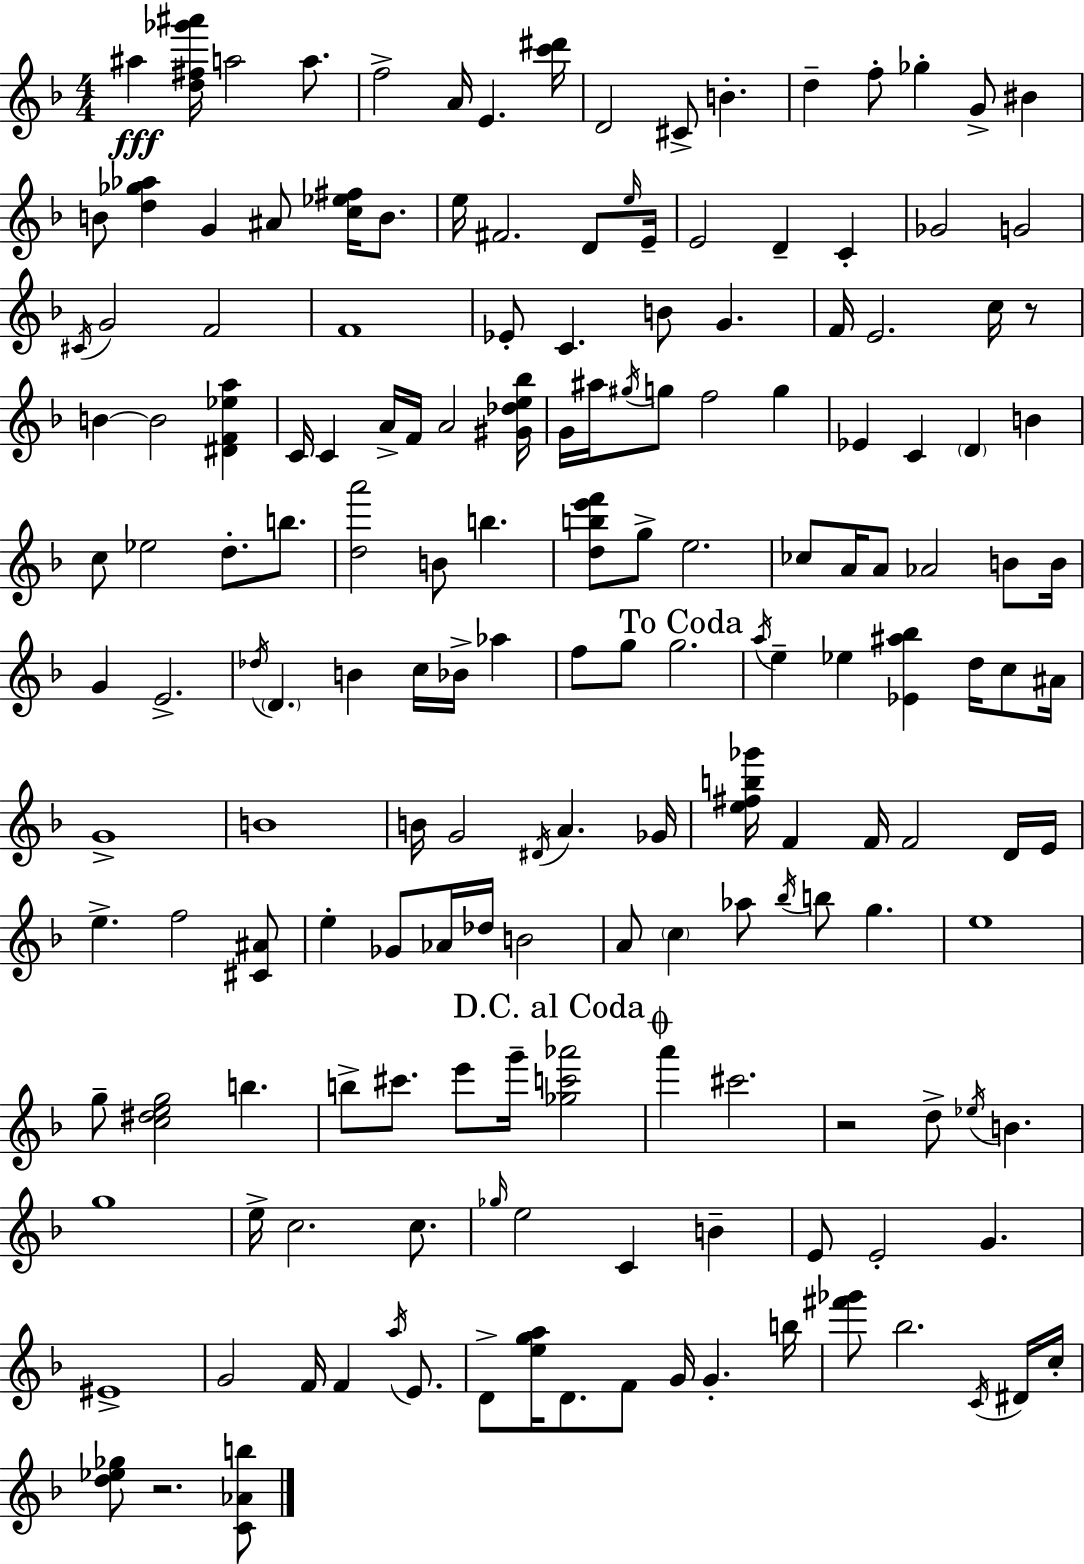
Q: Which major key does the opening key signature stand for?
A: F major